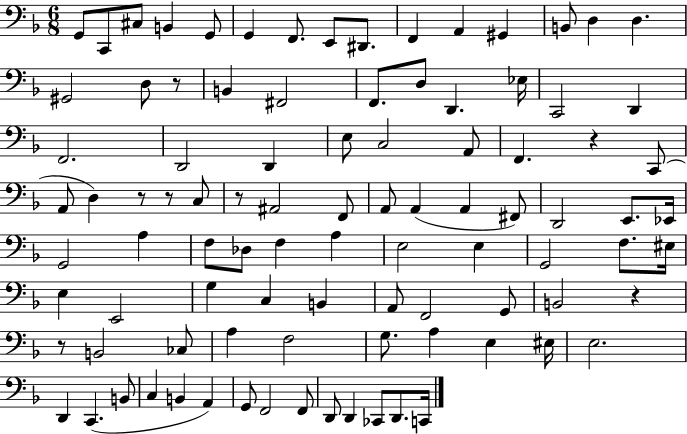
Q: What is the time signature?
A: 6/8